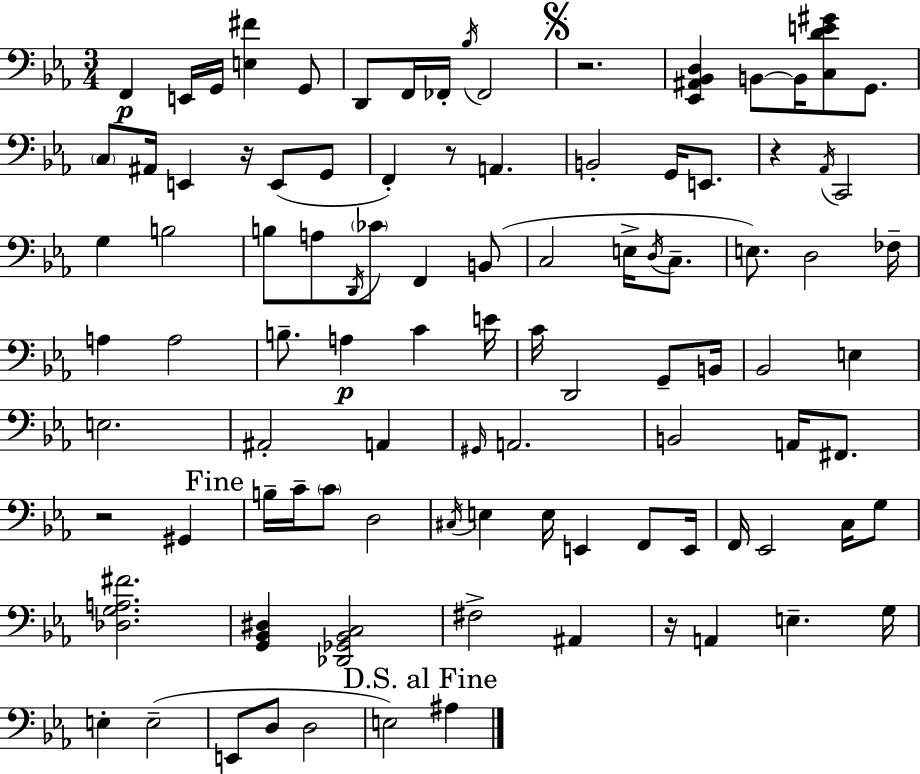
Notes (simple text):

F2/q E2/s G2/s [E3,F#4]/q G2/e D2/e F2/s Fb2/s {Bb3/s} Fb2/h R/h. [Eb2,A#2,Bb2,D3]/q B2/e B2/s [C3,D4,E4,G#4]/e G2/e. C3/e A#2/s E2/q R/s E2/e G2/e F2/q R/e A2/q. B2/h G2/s E2/e. R/q {Ab2/s} C2/h G3/q B3/h B3/e A3/e {D2/s} Cb4/e F2/q B2/e C3/h E3/s {D3/s} C3/e. E3/e. D3/h Fb3/s A3/q A3/h B3/e. A3/q C4/q E4/s C4/s D2/h G2/e B2/s Bb2/h E3/q E3/h. A#2/h A2/q {G#2/s} A2/h. B2/h A2/s F#2/e. R/h G#2/q B3/s C4/s C4/e D3/h {C#3/s} E3/q E3/s E2/q F2/e E2/s F2/s Eb2/h C3/s G3/e [Db3,G3,A3,F#4]/h. [G2,Bb2,D#3]/q [Db2,Gb2,Bb2,C3]/h F#3/h A#2/q R/s A2/q E3/q. G3/s E3/q E3/h E2/e D3/e D3/h E3/h A#3/q